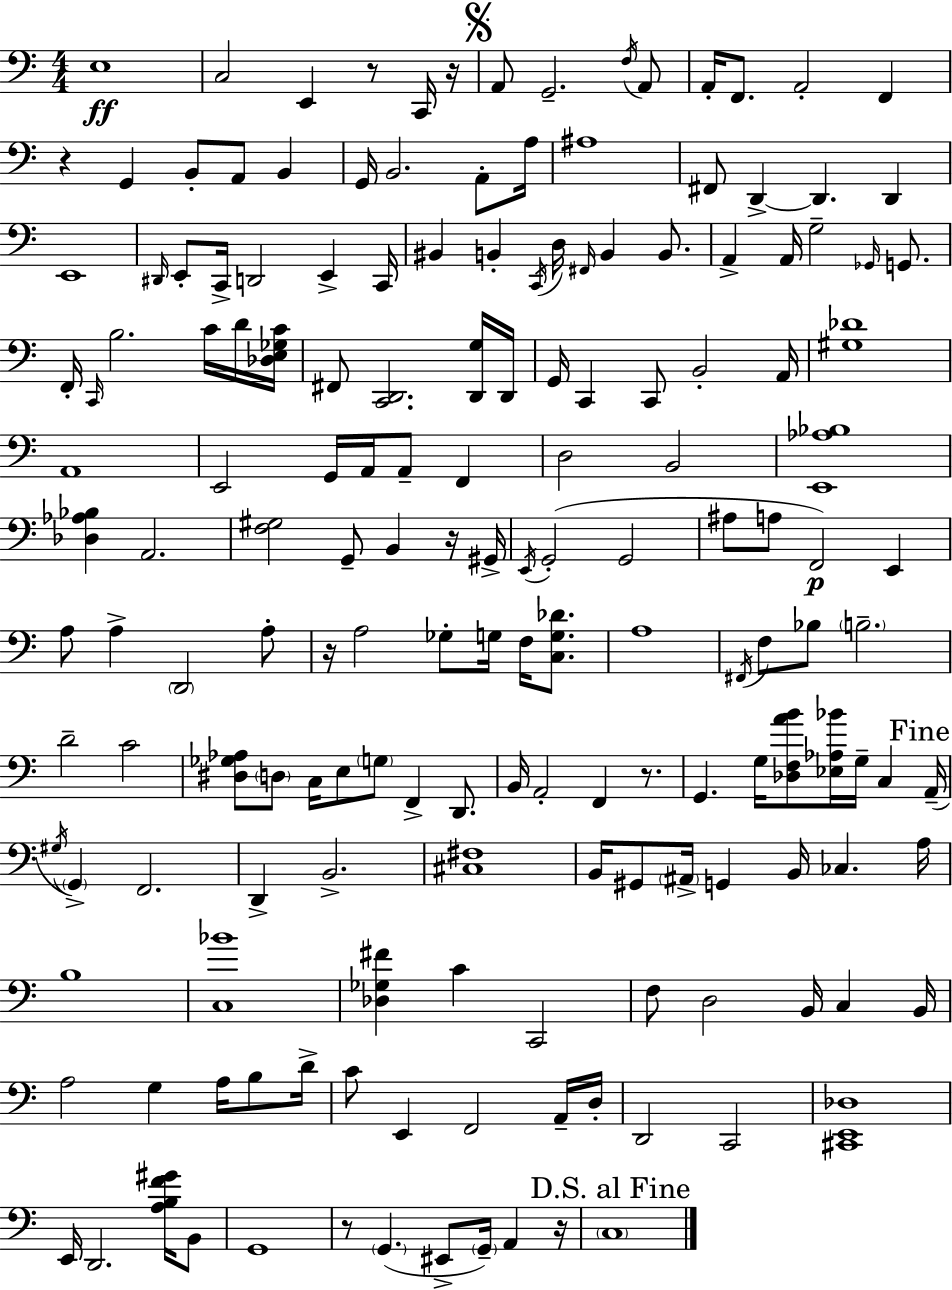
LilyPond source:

{
  \clef bass
  \numericTimeSignature
  \time 4/4
  \key c \major
  e1\ff | c2 e,4 r8 c,16 r16 | \mark \markup { \musicglyph "scripts.segno" } a,8 g,2.-- \acciaccatura { f16 } a,8 | a,16-. f,8. a,2-. f,4 | \break r4 g,4 b,8-. a,8 b,4 | g,16 b,2. a,8-. a16 | ais1 | fis,8 d,4->~ d,4. d,4 | \break e,1 | \grace { dis,16 } e,8-. c,16-> d,2 e,4-> c,16 | bis,4 b,4-. \acciaccatura { c,16 } d16 \grace { fis,16 } b,4 b,8. | a,4-> a,16 g2-- \grace { ges,16 } g,8. | \break f,16-. \grace { c,16 } b2. c'16 d'16 <des e ges c'>16 | fis,8 <c, d,>2. <d, g>16 d,16 | g,16 c,4 c,8 b,2-. a,16 | <gis des'>1 | \break a,1 | e,2 g,16 a,16 a,8-- f,4 | d2 b,2 | <e, aes bes>1 | \break <des aes bes>4 a,2. | <f gis>2 g,8-- b,4 r16 gis,16-> | \acciaccatura { e,16 }( g,2-. g,2 | ais8 a8 f,2\p) e,4 | \break a8 a4-> \parenthesize d,2 a8-. | r16 a2 ges8-. g16 f16 <c g des'>8. | a1 | \acciaccatura { fis,16 } f8 bes8 \parenthesize b2.-- | \break d'2-- c'2 | <dis ges aes>8 \parenthesize d8 c16 e8 \parenthesize g8 f,4-> d,8. | b,16 a,2-. f,4 r8. | g,4. g16 <des f a' b'>8 <ees aes bes'>16 g16-- c4 a,16--( | \break \once \override Score.RehearsalMark.break-visibility = #begin-of-line-invisible \once \override Score.RehearsalMark.self-alignment-X = #RIGHT \mark "Fine" \acciaccatura { gis16 } \parenthesize g,4->) f,2. | d,4-> b,2.-> | <cis fis>1 | b,16 gis,8 \parenthesize ais,16-> g,4 b,16 ces4. a16 | \break b1 | <c bes'>1 | <des ges fis'>4 c'4 c,2 | f8 d2 b,16 c4 b,16 | \break a2 g4 a16 b8 d'16-> | c'8 e,4 f,2 a,16-- d16-. | d,2 c,2 | <cis, e, des>1 | \break e,16 d,2. <a b f' gis'>16 b,8 | g,1 | r8 \parenthesize g,4.( eis,8-> \parenthesize g,16--) a,4 r16 | \parenthesize c1 | \break \once \override Score.RehearsalMark.break-visibility = #begin-of-line-invisible \once \override Score.RehearsalMark.self-alignment-X = #RIGHT \mark "D.S. al Fine" \bar "|."
}